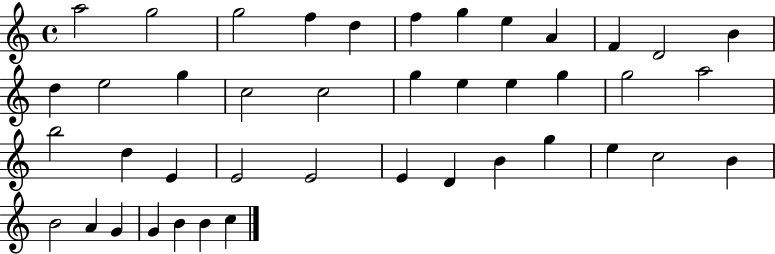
X:1
T:
M:C
L:1/8
K:C
a4 g4 | g4 f2 d2 | f2 g2 e2 A2 | F2 D4 B2 |
d2 e4 g2 | c4 c4 | g2 e2 e2 g2 | g4 a4 |
b4 d2 E2 | E4 E4 | E2 D2 B2 g2 | e2 c4 B2 |
B4 A2 G2 | G2 B2 B2 c2 |]